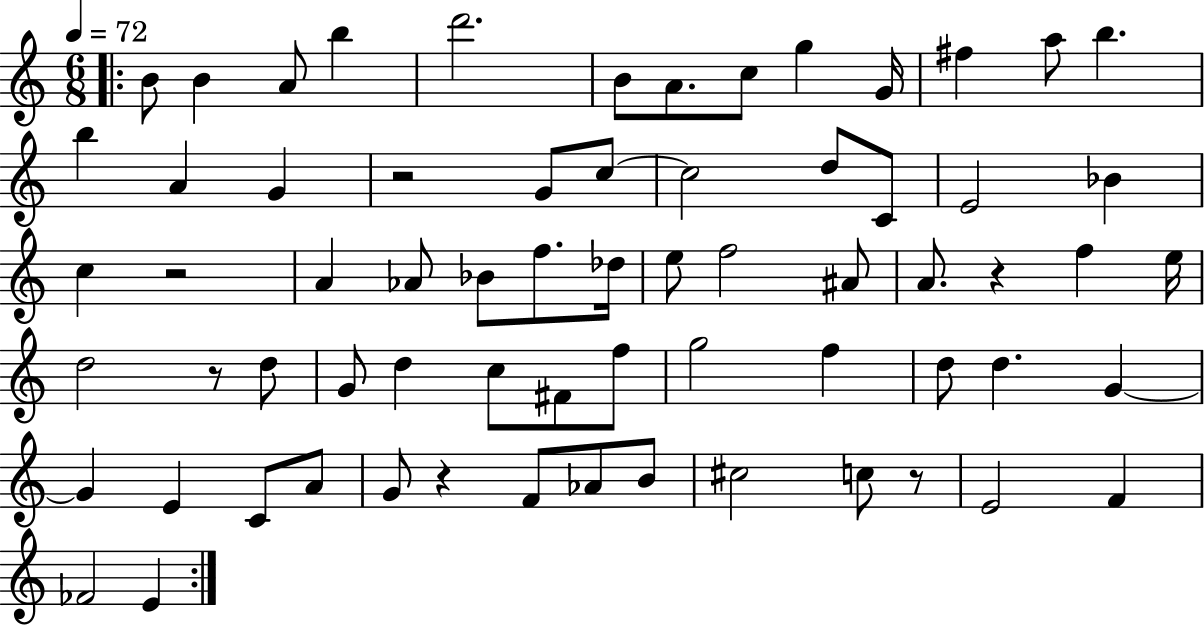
{
  \clef treble
  \numericTimeSignature
  \time 6/8
  \key c \major
  \tempo 4 = 72
  \repeat volta 2 { \bar ".|:" b'8 b'4 a'8 b''4 | d'''2. | b'8 a'8. c''8 g''4 g'16 | fis''4 a''8 b''4. | \break b''4 a'4 g'4 | r2 g'8 c''8~ | c''2 d''8 c'8 | e'2 bes'4 | \break c''4 r2 | a'4 aes'8 bes'8 f''8. des''16 | e''8 f''2 ais'8 | a'8. r4 f''4 e''16 | \break d''2 r8 d''8 | g'8 d''4 c''8 fis'8 f''8 | g''2 f''4 | d''8 d''4. g'4~ | \break g'4 e'4 c'8 a'8 | g'8 r4 f'8 aes'8 b'8 | cis''2 c''8 r8 | e'2 f'4 | \break fes'2 e'4 | }
}